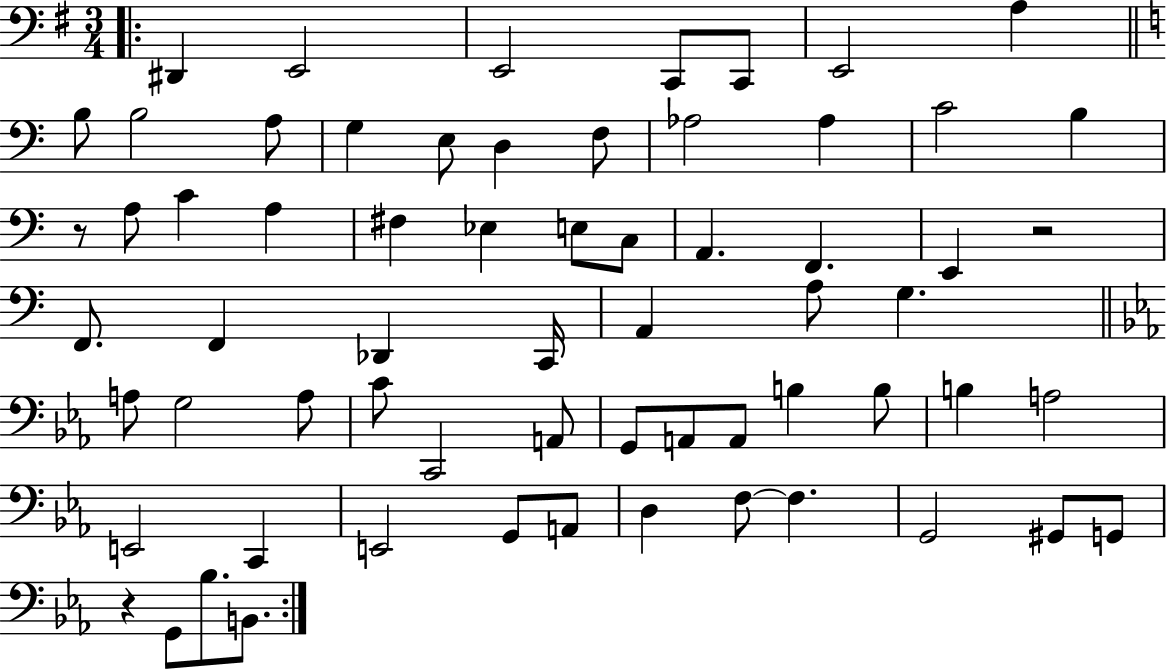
D#2/q E2/h E2/h C2/e C2/e E2/h A3/q B3/e B3/h A3/e G3/q E3/e D3/q F3/e Ab3/h Ab3/q C4/h B3/q R/e A3/e C4/q A3/q F#3/q Eb3/q E3/e C3/e A2/q. F2/q. E2/q R/h F2/e. F2/q Db2/q C2/s A2/q A3/e G3/q. A3/e G3/h A3/e C4/e C2/h A2/e G2/e A2/e A2/e B3/q B3/e B3/q A3/h E2/h C2/q E2/h G2/e A2/e D3/q F3/e F3/q. G2/h G#2/e G2/e R/q G2/e Bb3/e. B2/e.